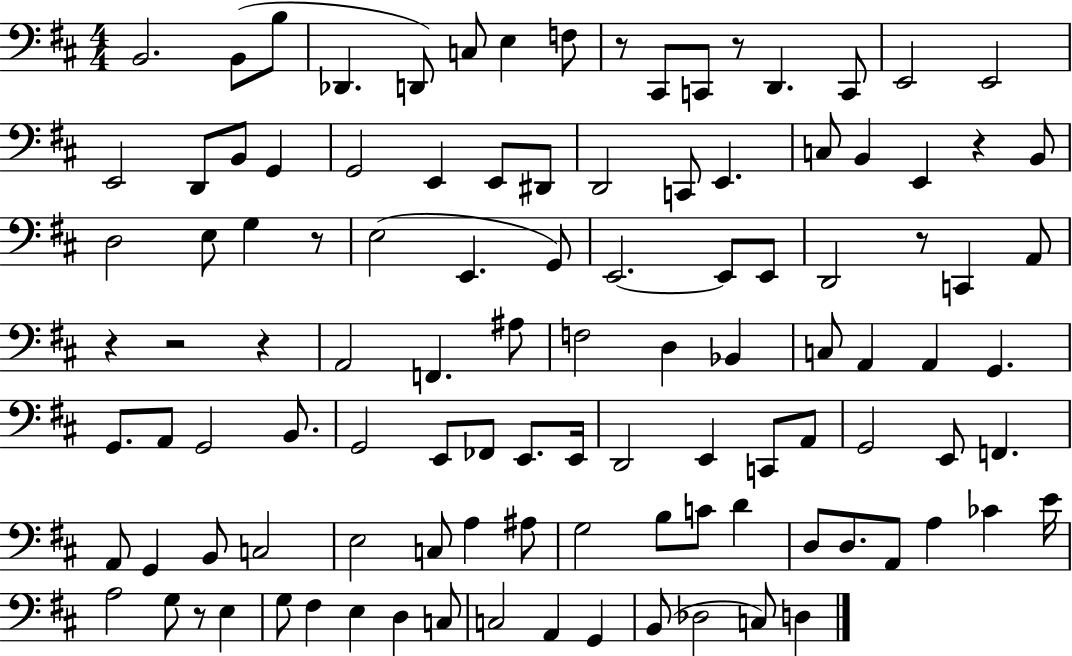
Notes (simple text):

B2/h. B2/e B3/e Db2/q. D2/e C3/e E3/q F3/e R/e C#2/e C2/e R/e D2/q. C2/e E2/h E2/h E2/h D2/e B2/e G2/q G2/h E2/q E2/e D#2/e D2/h C2/e E2/q. C3/e B2/q E2/q R/q B2/e D3/h E3/e G3/q R/e E3/h E2/q. G2/e E2/h. E2/e E2/e D2/h R/e C2/q A2/e R/q R/h R/q A2/h F2/q. A#3/e F3/h D3/q Bb2/q C3/e A2/q A2/q G2/q. G2/e. A2/e G2/h B2/e. G2/h E2/e Fb2/e E2/e. E2/s D2/h E2/q C2/e A2/e G2/h E2/e F2/q. A2/e G2/q B2/e C3/h E3/h C3/e A3/q A#3/e G3/h B3/e C4/e D4/q D3/e D3/e. A2/e A3/q Cb4/q E4/s A3/h G3/e R/e E3/q G3/e F#3/q E3/q D3/q C3/e C3/h A2/q G2/q B2/e Db3/h C3/e D3/q